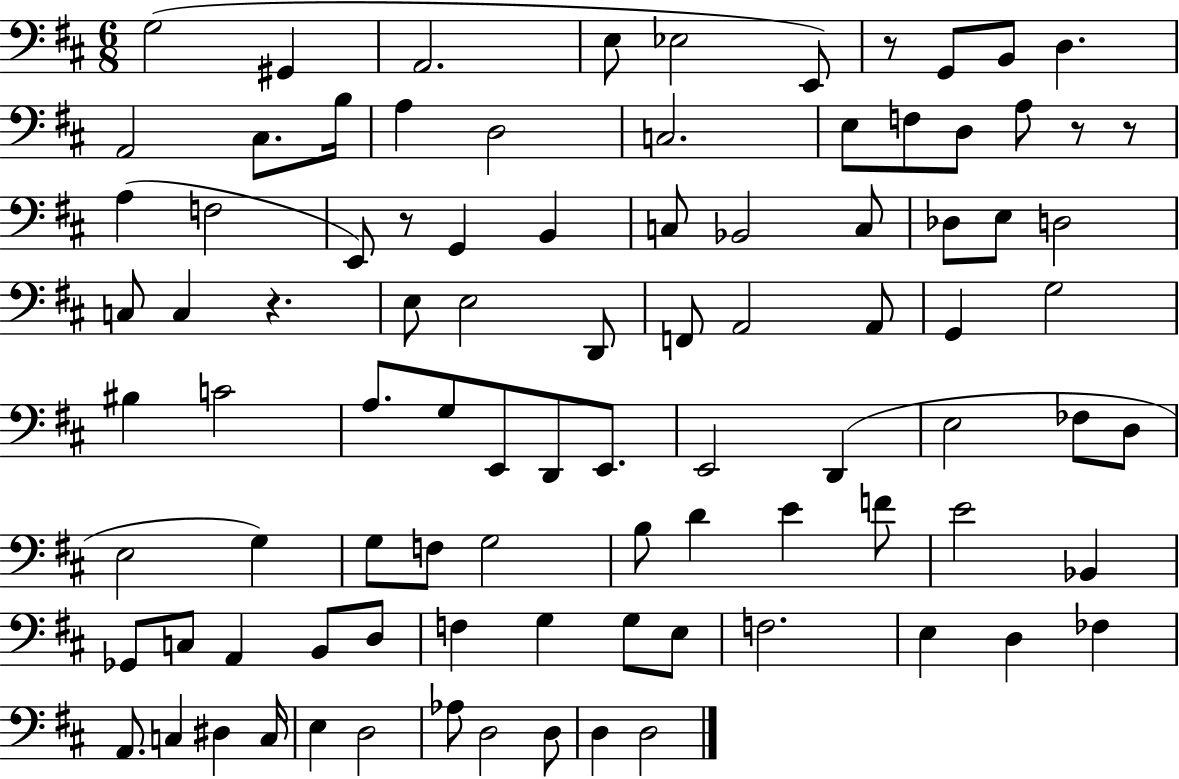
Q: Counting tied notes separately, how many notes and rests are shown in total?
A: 92